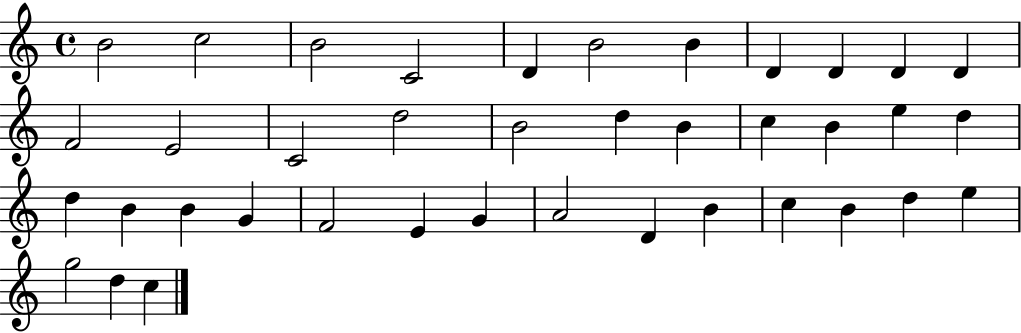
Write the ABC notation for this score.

X:1
T:
M:C
L:1/8
K:C
B4 c4 | B4 C4 | D2 B4 B2 | D2 D2 D2 D2 |
F4 E4 | C4 d4 | B4 d2 B2 | c2 B2 e2 d2 |
d2 B2 B2 G2 | F4 E2 G2 | A4 D2 B2 | c2 B2 d2 e2 |
g4 d2 c2 |]